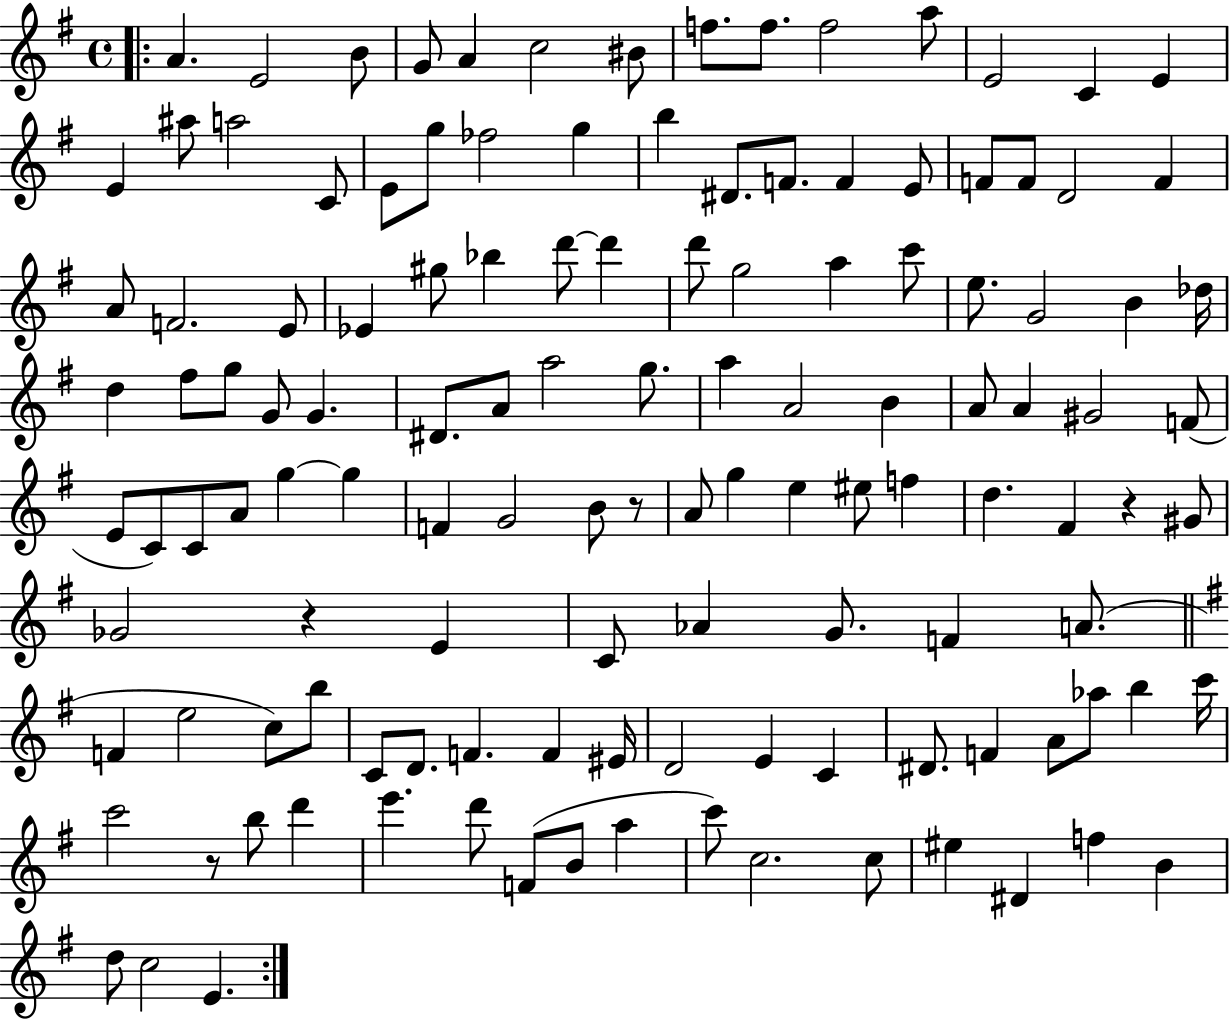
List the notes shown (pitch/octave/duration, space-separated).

A4/q. E4/h B4/e G4/e A4/q C5/h B#4/e F5/e. F5/e. F5/h A5/e E4/h C4/q E4/q E4/q A#5/e A5/h C4/e E4/e G5/e Fb5/h G5/q B5/q D#4/e. F4/e. F4/q E4/e F4/e F4/e D4/h F4/q A4/e F4/h. E4/e Eb4/q G#5/e Bb5/q D6/e D6/q D6/e G5/h A5/q C6/e E5/e. G4/h B4/q Db5/s D5/q F#5/e G5/e G4/e G4/q. D#4/e. A4/e A5/h G5/e. A5/q A4/h B4/q A4/e A4/q G#4/h F4/e E4/e C4/e C4/e A4/e G5/q G5/q F4/q G4/h B4/e R/e A4/e G5/q E5/q E#5/e F5/q D5/q. F#4/q R/q G#4/e Gb4/h R/q E4/q C4/e Ab4/q G4/e. F4/q A4/e. F4/q E5/h C5/e B5/e C4/e D4/e. F4/q. F4/q E#4/s D4/h E4/q C4/q D#4/e. F4/q A4/e Ab5/e B5/q C6/s C6/h R/e B5/e D6/q E6/q. D6/e F4/e B4/e A5/q C6/e C5/h. C5/e E#5/q D#4/q F5/q B4/q D5/e C5/h E4/q.